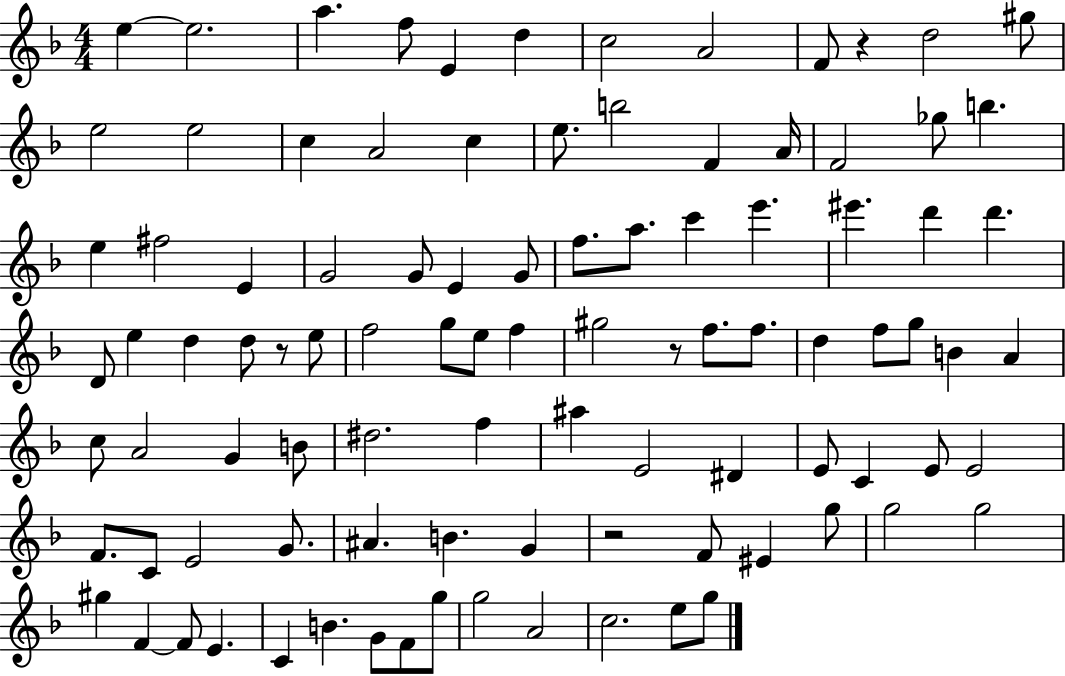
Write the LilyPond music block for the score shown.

{
  \clef treble
  \numericTimeSignature
  \time 4/4
  \key f \major
  e''4~ e''2. | a''4. f''8 e'4 d''4 | c''2 a'2 | f'8 r4 d''2 gis''8 | \break e''2 e''2 | c''4 a'2 c''4 | e''8. b''2 f'4 a'16 | f'2 ges''8 b''4. | \break e''4 fis''2 e'4 | g'2 g'8 e'4 g'8 | f''8. a''8. c'''4 e'''4. | eis'''4. d'''4 d'''4. | \break d'8 e''4 d''4 d''8 r8 e''8 | f''2 g''8 e''8 f''4 | gis''2 r8 f''8. f''8. | d''4 f''8 g''8 b'4 a'4 | \break c''8 a'2 g'4 b'8 | dis''2. f''4 | ais''4 e'2 dis'4 | e'8 c'4 e'8 e'2 | \break f'8. c'8 e'2 g'8. | ais'4. b'4. g'4 | r2 f'8 eis'4 g''8 | g''2 g''2 | \break gis''4 f'4~ f'8 e'4. | c'4 b'4. g'8 f'8 g''8 | g''2 a'2 | c''2. e''8 g''8 | \break \bar "|."
}